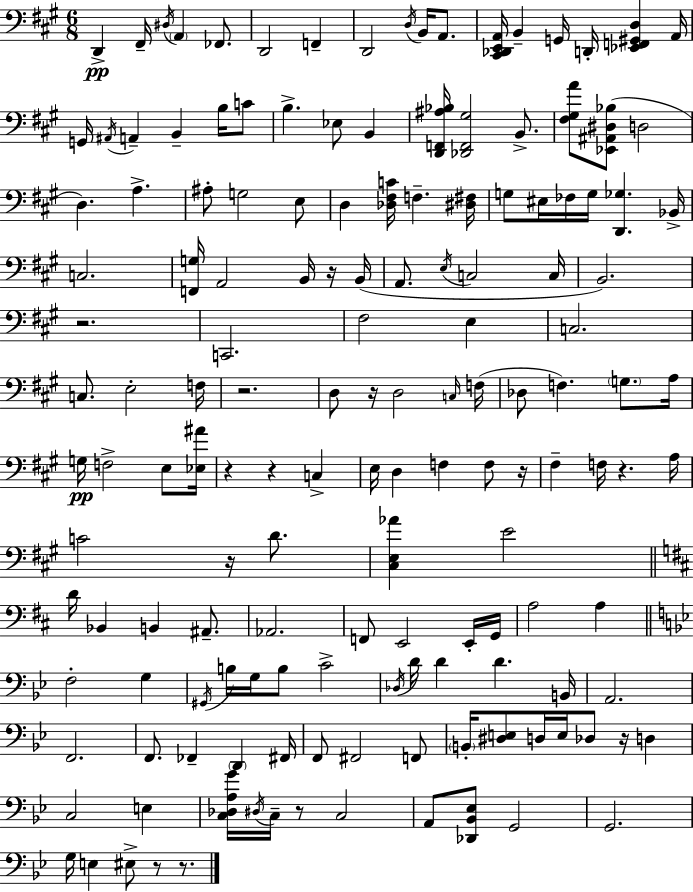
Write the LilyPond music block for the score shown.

{
  \clef bass
  \numericTimeSignature
  \time 6/8
  \key a \major
  d,4->\pp fis,16-- \acciaccatura { dis16 } \parenthesize a,4 fes,8. | d,2 f,4-- | d,2 \acciaccatura { d16 } b,16 a,8. | <cis, des, e, a,>16 b,4-- g,16 d,16-. <ees, f, gis, d>4 a,16 | \break g,16 \acciaccatura { ais,16 } a,4-- b,4-- b16 c'8 | b4.-> ees8 b,4 | <d, f, ais bes>16 <des, f, gis>2 b,8.-> | <fis gis a'>8 <ees, ais, dis bes>8( d2 | \break d4.) a4.-> | ais8-. g2 e8 | d4 <des fis c'>16 f4.-- <dis fis>16 | g8 eis16 fes16 g16 <d, ges>4. bes,16-> | \break c2. | <f, g>16 a,2 b,16 r16 b,16( | a,8. \acciaccatura { e16 } c2 c16 | b,2.) | \break r2. | c,2. | fis2 e4 | c2. | \break c8. e2-. f16 | r2. | d8 r16 d2 \grace { c16 } f16( | des8 f4.) \parenthesize g8. a16 | \break g16\pp f2-> e8 <ees ais'>16 | r4 r4 c4-> | e16 d4 f4 f8 r16 | fis4-- f16 r4. a16 | \break c'2 r16 d'8. | <cis e aes'>4 e'2 | \bar "||" \break \key d \major d'16 bes,4 b,4 ais,8.-- | aes,2. | f,8 e,2 e,16-. g,16 | a2 a4 | \break \bar "||" \break \key bes \major f2-. g4 | \acciaccatura { gis,16 } b16 g16 b8 c'2-> | \acciaccatura { des16 } d'16 d'4 d'4. b,16 | a,2. | \break f,2. | f,8. fes,4-- \parenthesize d,4 fis,16 | f,8 fis,2 f,8 | \parenthesize b,16-. <dis e>8 d16 e16 des8 r16 d4 | \break c2 e4 | <c des a g'>16 \acciaccatura { dis16 } c16-- r8 c2 | a,8 <des, bes, ees>8 g,2 | g,2. | \break g16 e4 eis8-> r8 r8. | \bar "|."
}